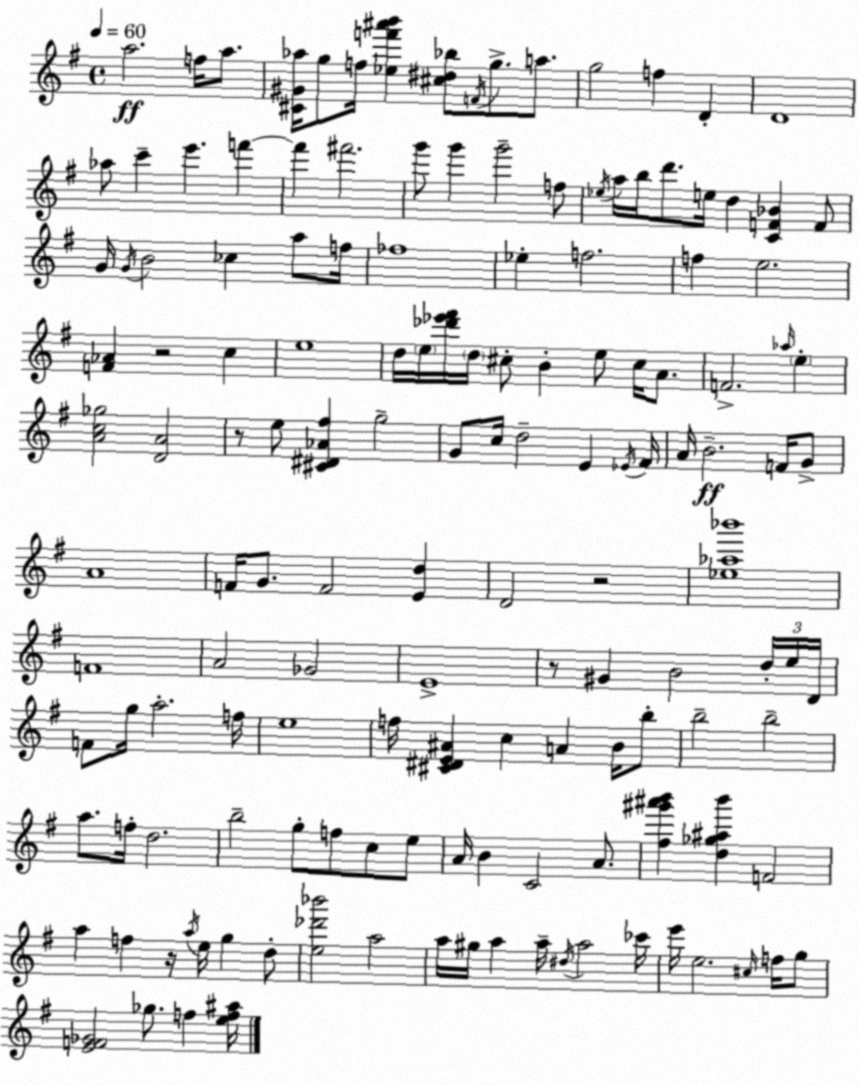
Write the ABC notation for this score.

X:1
T:
M:C
L:1/8
Q:1/4=60
K:G
!ff!a6 =f/2 a3/2 | [^C^G_a]/2 =g =f/2 [_e=f'^a'b']2 [^c^d_b] {/=F/2} !accent!=g3/2 =a3/2 | g4 =f2 .D2 | D8 |
_a !tenuto!c'2 e'3 =f'2- | =f'2 ^f'6 | g' g'2 !tenuto!g'4 =f | {/_e/2} a/2 b/2 d'3/2 =e/2 d2 [C=F_B]2 =F |
G/2 {/G/2} B4 _c2 a =f/2 | _f8 | ._e2 =f6 | =f2 e6 |
[=F_A]2 z4 c2 | e8 | d/2 e/2 [_d'_e'f']/2 =d/2 .^c .B2 =e ^c/2 A3/2 | !accent!=F6 {_a/2} .e2 |
[Ac_g]4 [DA]4 | z e [^C^D_Af]2 !tenuto!g4 | G c/2 !tenuto!d4 E2 {/_E/2} F/2 | A/2 !ff!!tenuto!B6 =F/2 !accent!G |
A8 | =F/2 G3/2 =F4 [Ed]2 | D4 z4 | [_e_a_b']8 |
=F8 | A4 _G4 | !accent!E8 | z ^G2 B4 (3.d/2 e/2 D/2 |
=F g/2 .a6 =f/2 | e8 | =f/2 [^C^DE^A]2 =c2 =A2 B/2 .b | !tenuto!b4 !tenuto!b4 |
a3/2 .=f/2 d6 | !tenuto!b4 .g =f c e | A/2 B2 C4 A3/2 | [f^g'^a'b']2 [d_g^ab']2 =F4 |
a2 =f2 z/2 {/a/2} e/2 g2 .d | [e_d'_b']4 a4 | a/2 ^g/2 a2 !tenuto!a/2 {/^d/2} a4 _c'/2 | e'/2 e6 {^c/2} =f/2 g |
[E=F_G]4 _g3/2 =f2 [e=f^a]/2 |]